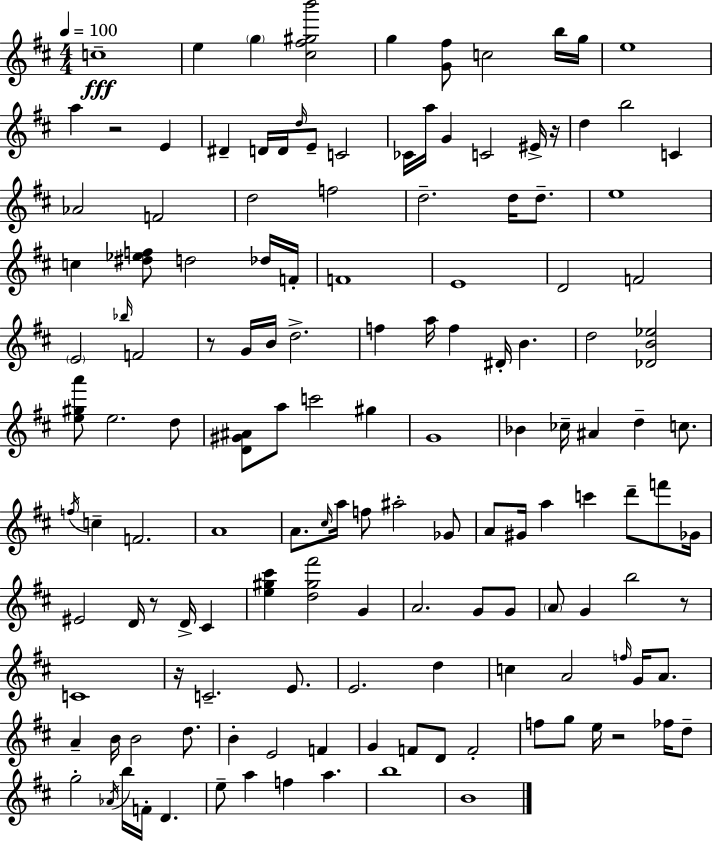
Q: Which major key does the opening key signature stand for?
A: D major